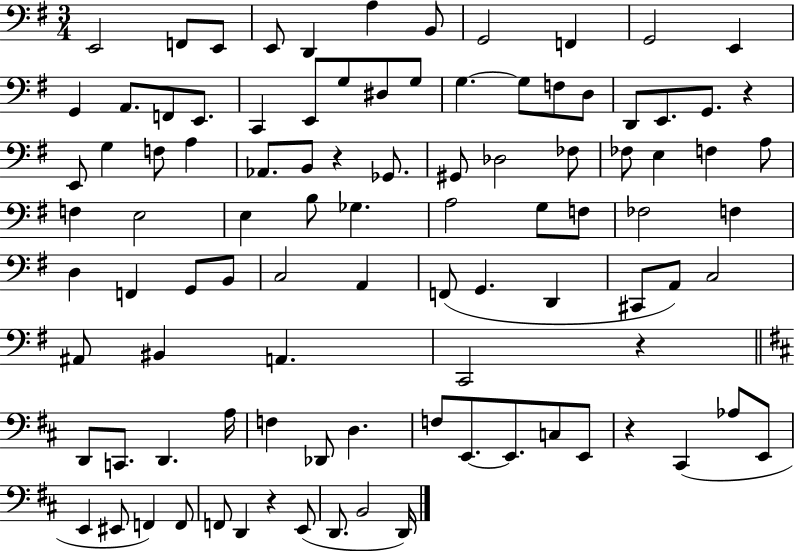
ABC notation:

X:1
T:
M:3/4
L:1/8
K:G clef=bass
E,,4 =F,, E,, | E,, D,,2 A,2 B,, | G,,4 =F,,2 | G,,4 E,,2 |
G,,2 A,,3/2 =F,, E,,3/2 | C,,2 E,, G, ^D, G, | G,3- G, =F, D, | D,, E,,3/2 G,,3/2 z2 |
E,, G,2 =F, A,2 | _A,,3/2 B,, z2 _G,,3/2 | ^G,, _D,4 _F, | _F, E,2 =F,2 A, |
=F,2 E,4 | E,2 B, _G,3 | A,4 G, =F, | _F,4 =F,2 |
D,2 =F,,2 G,, B,, | C,4 A,,2 | (=F,, G,,3 D,,2 | ^C,, A,,) =C,4 |
^A,, ^B,,2 =A,,3 | C,,4 z2 ||
K:D clef=bass
D,, =C,,3/2 D,,3 A,/2 | =F,2 _D,, =D,3 | =F, E,,3/2- E,,3/2 =C, E,, | z2 (C,,2 _A, E,, |
E,,2 ^E,, =F,,2) =F,, | =F,, D,,2 z2 (E,, | D,,3/2 B,,4 D,,/2) |]